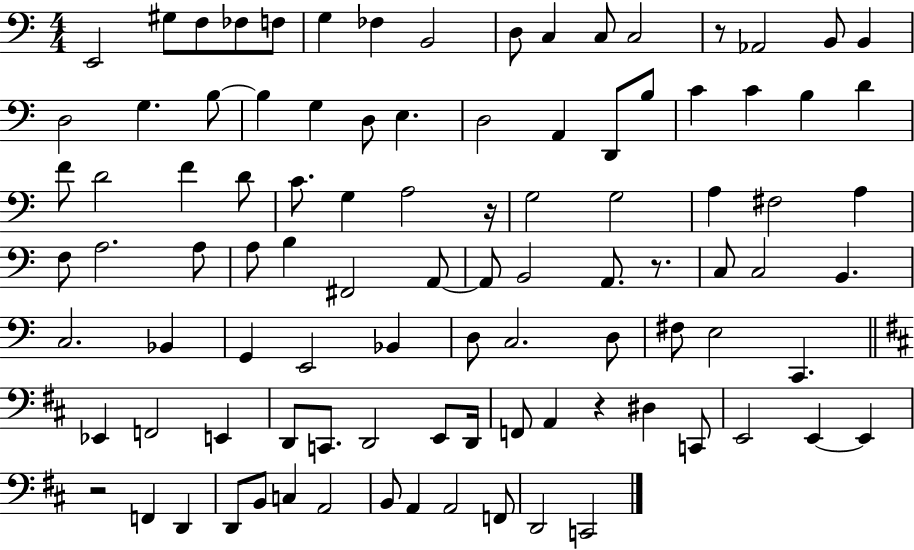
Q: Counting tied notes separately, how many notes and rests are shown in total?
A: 98